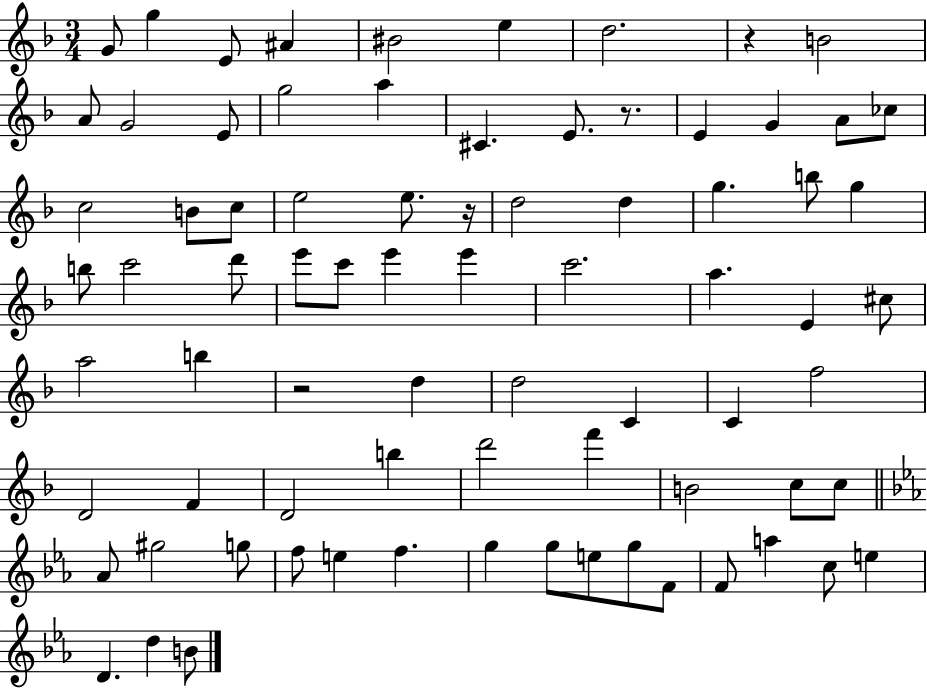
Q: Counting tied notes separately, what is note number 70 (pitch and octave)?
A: C5